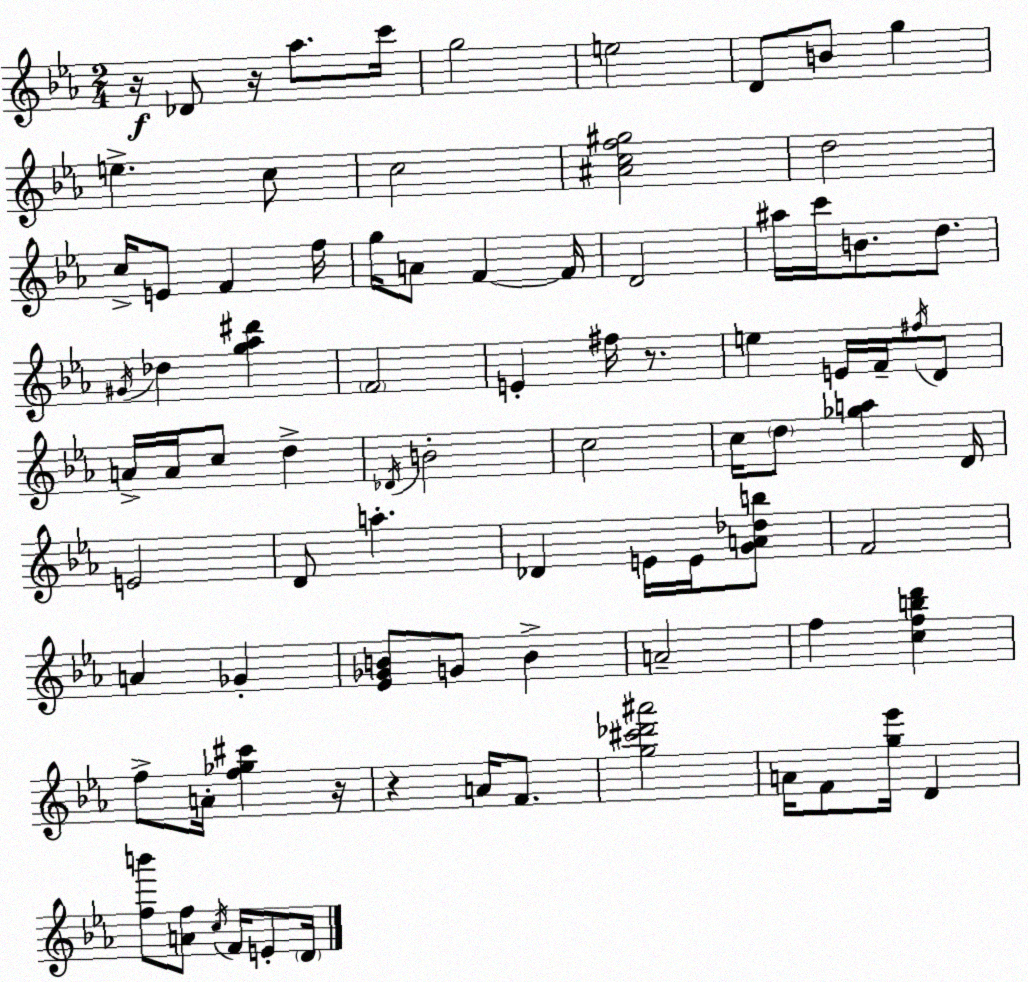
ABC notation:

X:1
T:
M:2/4
L:1/8
K:Eb
!f!z/2 _D z/2 a3/2 c'/2 | g4 | =e4 | D =B g2 |
!accent!=e3 c | c4 | [^Acf^g]4 | d4 |
!accent!c/2 =E F2 f/2 | g/2 =A F2- F/2 | D4 | ^a/2 c'/2 =B3/2 d3/2 |
{/^G/2} _d2 [=ga^d']2 | F4 | .=E2 ^f/2 z3/2 | =e2 =E/2 !tenuto!F/2 {/^f/2} D |
!accent!=A/2 =A/2 c !accent!d2 | {/_D/2} .=B4 | c4 | c/2 d [_g=a]2 D/2 |
=E4 | D .=a3 | _D2 =E/2 =E/2 [G=A_d=b] | F4 |
=A2 ._G2 | [E_G=B] =G !accent!=B2 | !tenuto!=A4 | f2 [cf=bd']2 |
!accent!f .=A/2 [f_g^c']2 z/2 | z2 =A/2 F3/2 | [g^c'_d'^a']4 | =A/2 F [ge']/2 D2 |
[f=b'] [=Af] {/c/2} F/2 .=E D/2 |]